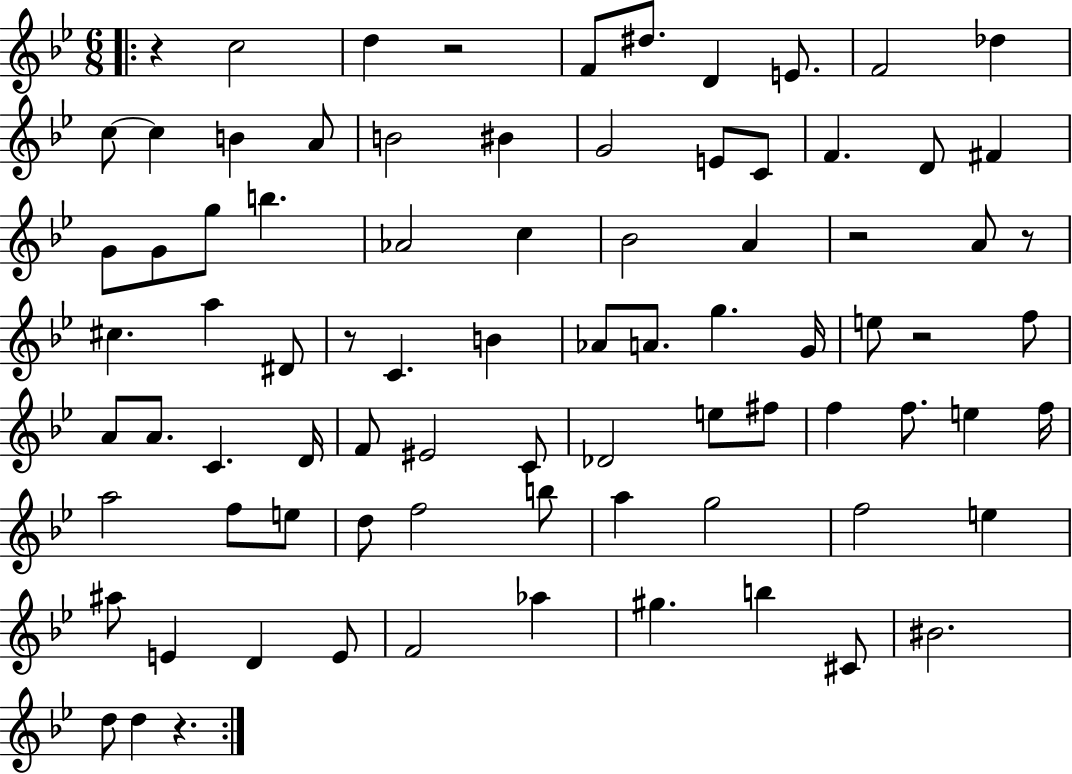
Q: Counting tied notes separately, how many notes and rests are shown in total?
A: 83